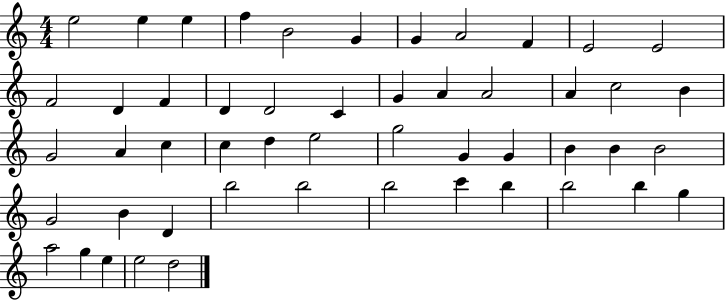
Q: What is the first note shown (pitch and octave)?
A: E5